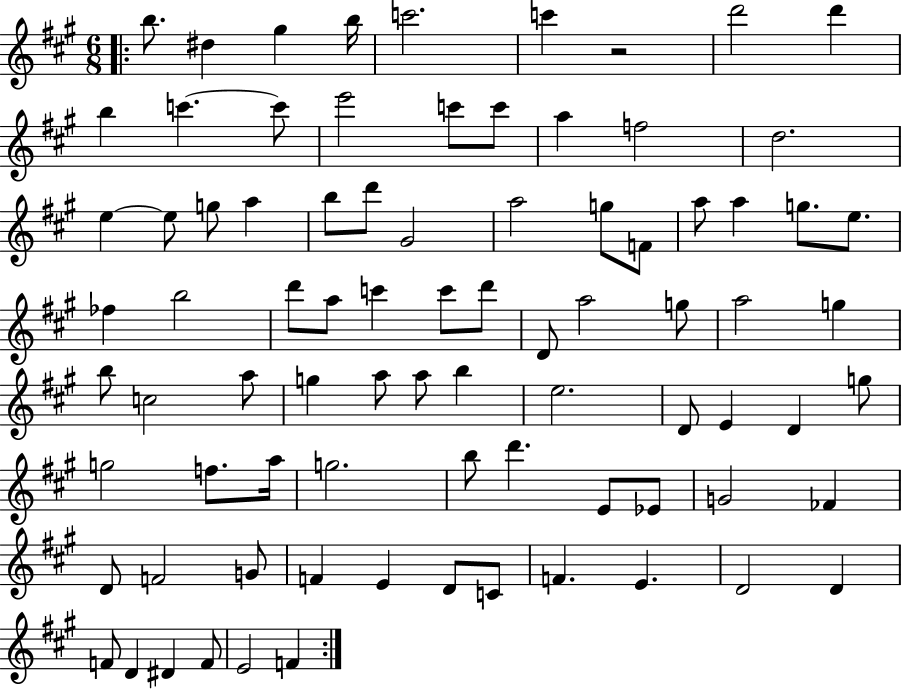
{
  \clef treble
  \numericTimeSignature
  \time 6/8
  \key a \major
  \repeat volta 2 { \bar ".|:" b''8. dis''4 gis''4 b''16 | c'''2. | c'''4 r2 | d'''2 d'''4 | \break b''4 c'''4.~ c'''8 | e'''2 c'''8 c'''8 | a''4 f''2 | d''2. | \break e''4~ e''8 g''8 a''4 | b''8 d'''8 gis'2 | a''2 g''8 f'8 | a''8 a''4 g''8. e''8. | \break fes''4 b''2 | d'''8 a''8 c'''4 c'''8 d'''8 | d'8 a''2 g''8 | a''2 g''4 | \break b''8 c''2 a''8 | g''4 a''8 a''8 b''4 | e''2. | d'8 e'4 d'4 g''8 | \break g''2 f''8. a''16 | g''2. | b''8 d'''4. e'8 ees'8 | g'2 fes'4 | \break d'8 f'2 g'8 | f'4 e'4 d'8 c'8 | f'4. e'4. | d'2 d'4 | \break f'8 d'4 dis'4 f'8 | e'2 f'4 | }
}